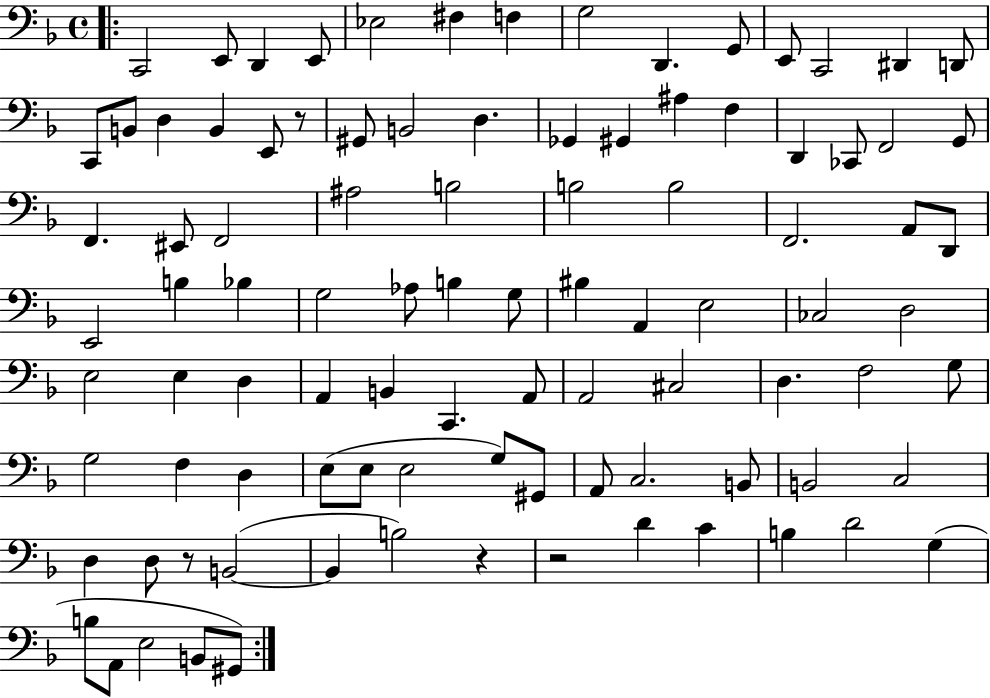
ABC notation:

X:1
T:
M:C
L:1/8
K:F clef=bass
|: C,,4 E,, D,,2 E,, | _E,4 ^F,2 =F,2 | G,4 D,,3 G,, | E,, C,,4 ^D,,2 =D,, |
C,, =B,, D,2 =B,,2 E,, z | ^G,, =B,,4 D,3 | _G,,2 ^G,,2 ^A,2 F,2 | D,,2 _C,, F,,4 G,, |
F,,3 ^E,, F,,4 | ^A,4 =B,4 | =B,4 =B,4 | F,,6 A,, D,, |
E,,4 =B,2 _B,2 | G,4 _A, =B,2 G, | ^B,2 A,,2 E,4 | _C,4 D,4 |
E,4 E,2 D,2 | A,,2 =B,,2 C,,3 A,, | A,,4 ^C,4 | D,3 F,4 G, |
G,4 F,2 D,2 | (E, E, E,4 G,) ^G,, | A,, C,6 =B,, | =B,,4 C,4 |
D,2 D, z (=B,,4- | =B,,2 =B,4) z2 | z4 D2 C2 | =B,2 D4 (G,2 |
=B, A,, E,4 =B,, ^G,,) :|